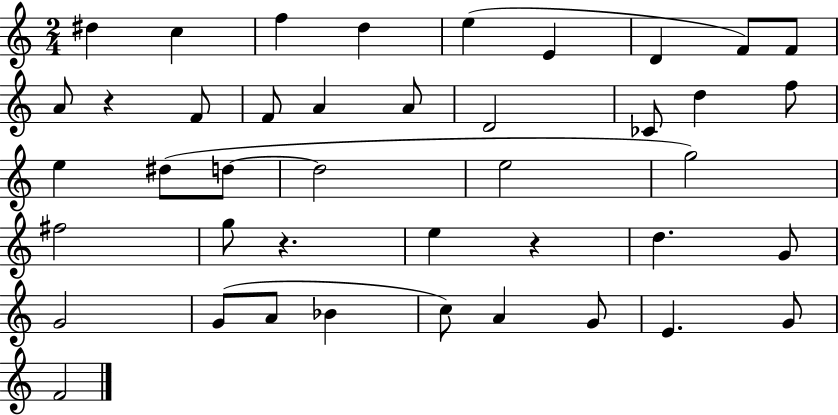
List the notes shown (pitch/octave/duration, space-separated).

D#5/q C5/q F5/q D5/q E5/q E4/q D4/q F4/e F4/e A4/e R/q F4/e F4/e A4/q A4/e D4/h Cb4/e D5/q F5/e E5/q D#5/e D5/e D5/h E5/h G5/h F#5/h G5/e R/q. E5/q R/q D5/q. G4/e G4/h G4/e A4/e Bb4/q C5/e A4/q G4/e E4/q. G4/e F4/h